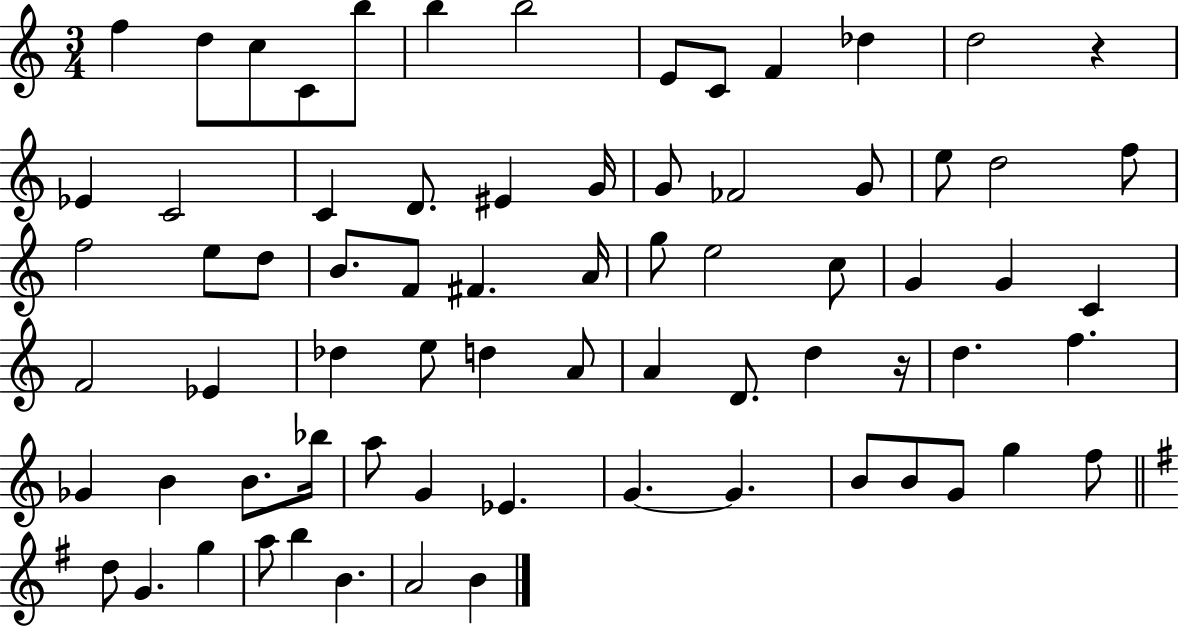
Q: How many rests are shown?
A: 2